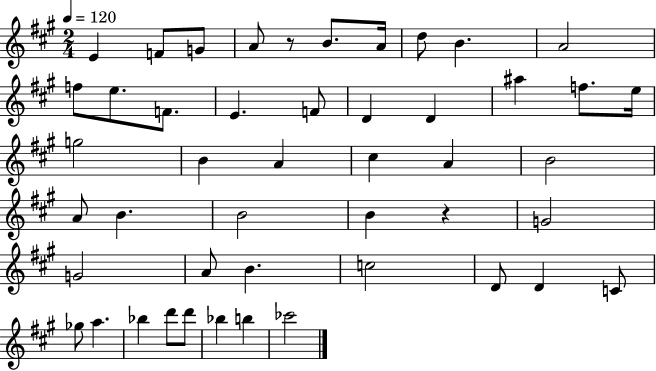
E4/q F4/e G4/e A4/e R/e B4/e. A4/s D5/e B4/q. A4/h F5/e E5/e. F4/e. E4/q. F4/e D4/q D4/q A#5/q F5/e. E5/s G5/h B4/q A4/q C#5/q A4/q B4/h A4/e B4/q. B4/h B4/q R/q G4/h G4/h A4/e B4/q. C5/h D4/e D4/q C4/e Gb5/e A5/q. Bb5/q D6/e D6/e Bb5/q B5/q Cb6/h